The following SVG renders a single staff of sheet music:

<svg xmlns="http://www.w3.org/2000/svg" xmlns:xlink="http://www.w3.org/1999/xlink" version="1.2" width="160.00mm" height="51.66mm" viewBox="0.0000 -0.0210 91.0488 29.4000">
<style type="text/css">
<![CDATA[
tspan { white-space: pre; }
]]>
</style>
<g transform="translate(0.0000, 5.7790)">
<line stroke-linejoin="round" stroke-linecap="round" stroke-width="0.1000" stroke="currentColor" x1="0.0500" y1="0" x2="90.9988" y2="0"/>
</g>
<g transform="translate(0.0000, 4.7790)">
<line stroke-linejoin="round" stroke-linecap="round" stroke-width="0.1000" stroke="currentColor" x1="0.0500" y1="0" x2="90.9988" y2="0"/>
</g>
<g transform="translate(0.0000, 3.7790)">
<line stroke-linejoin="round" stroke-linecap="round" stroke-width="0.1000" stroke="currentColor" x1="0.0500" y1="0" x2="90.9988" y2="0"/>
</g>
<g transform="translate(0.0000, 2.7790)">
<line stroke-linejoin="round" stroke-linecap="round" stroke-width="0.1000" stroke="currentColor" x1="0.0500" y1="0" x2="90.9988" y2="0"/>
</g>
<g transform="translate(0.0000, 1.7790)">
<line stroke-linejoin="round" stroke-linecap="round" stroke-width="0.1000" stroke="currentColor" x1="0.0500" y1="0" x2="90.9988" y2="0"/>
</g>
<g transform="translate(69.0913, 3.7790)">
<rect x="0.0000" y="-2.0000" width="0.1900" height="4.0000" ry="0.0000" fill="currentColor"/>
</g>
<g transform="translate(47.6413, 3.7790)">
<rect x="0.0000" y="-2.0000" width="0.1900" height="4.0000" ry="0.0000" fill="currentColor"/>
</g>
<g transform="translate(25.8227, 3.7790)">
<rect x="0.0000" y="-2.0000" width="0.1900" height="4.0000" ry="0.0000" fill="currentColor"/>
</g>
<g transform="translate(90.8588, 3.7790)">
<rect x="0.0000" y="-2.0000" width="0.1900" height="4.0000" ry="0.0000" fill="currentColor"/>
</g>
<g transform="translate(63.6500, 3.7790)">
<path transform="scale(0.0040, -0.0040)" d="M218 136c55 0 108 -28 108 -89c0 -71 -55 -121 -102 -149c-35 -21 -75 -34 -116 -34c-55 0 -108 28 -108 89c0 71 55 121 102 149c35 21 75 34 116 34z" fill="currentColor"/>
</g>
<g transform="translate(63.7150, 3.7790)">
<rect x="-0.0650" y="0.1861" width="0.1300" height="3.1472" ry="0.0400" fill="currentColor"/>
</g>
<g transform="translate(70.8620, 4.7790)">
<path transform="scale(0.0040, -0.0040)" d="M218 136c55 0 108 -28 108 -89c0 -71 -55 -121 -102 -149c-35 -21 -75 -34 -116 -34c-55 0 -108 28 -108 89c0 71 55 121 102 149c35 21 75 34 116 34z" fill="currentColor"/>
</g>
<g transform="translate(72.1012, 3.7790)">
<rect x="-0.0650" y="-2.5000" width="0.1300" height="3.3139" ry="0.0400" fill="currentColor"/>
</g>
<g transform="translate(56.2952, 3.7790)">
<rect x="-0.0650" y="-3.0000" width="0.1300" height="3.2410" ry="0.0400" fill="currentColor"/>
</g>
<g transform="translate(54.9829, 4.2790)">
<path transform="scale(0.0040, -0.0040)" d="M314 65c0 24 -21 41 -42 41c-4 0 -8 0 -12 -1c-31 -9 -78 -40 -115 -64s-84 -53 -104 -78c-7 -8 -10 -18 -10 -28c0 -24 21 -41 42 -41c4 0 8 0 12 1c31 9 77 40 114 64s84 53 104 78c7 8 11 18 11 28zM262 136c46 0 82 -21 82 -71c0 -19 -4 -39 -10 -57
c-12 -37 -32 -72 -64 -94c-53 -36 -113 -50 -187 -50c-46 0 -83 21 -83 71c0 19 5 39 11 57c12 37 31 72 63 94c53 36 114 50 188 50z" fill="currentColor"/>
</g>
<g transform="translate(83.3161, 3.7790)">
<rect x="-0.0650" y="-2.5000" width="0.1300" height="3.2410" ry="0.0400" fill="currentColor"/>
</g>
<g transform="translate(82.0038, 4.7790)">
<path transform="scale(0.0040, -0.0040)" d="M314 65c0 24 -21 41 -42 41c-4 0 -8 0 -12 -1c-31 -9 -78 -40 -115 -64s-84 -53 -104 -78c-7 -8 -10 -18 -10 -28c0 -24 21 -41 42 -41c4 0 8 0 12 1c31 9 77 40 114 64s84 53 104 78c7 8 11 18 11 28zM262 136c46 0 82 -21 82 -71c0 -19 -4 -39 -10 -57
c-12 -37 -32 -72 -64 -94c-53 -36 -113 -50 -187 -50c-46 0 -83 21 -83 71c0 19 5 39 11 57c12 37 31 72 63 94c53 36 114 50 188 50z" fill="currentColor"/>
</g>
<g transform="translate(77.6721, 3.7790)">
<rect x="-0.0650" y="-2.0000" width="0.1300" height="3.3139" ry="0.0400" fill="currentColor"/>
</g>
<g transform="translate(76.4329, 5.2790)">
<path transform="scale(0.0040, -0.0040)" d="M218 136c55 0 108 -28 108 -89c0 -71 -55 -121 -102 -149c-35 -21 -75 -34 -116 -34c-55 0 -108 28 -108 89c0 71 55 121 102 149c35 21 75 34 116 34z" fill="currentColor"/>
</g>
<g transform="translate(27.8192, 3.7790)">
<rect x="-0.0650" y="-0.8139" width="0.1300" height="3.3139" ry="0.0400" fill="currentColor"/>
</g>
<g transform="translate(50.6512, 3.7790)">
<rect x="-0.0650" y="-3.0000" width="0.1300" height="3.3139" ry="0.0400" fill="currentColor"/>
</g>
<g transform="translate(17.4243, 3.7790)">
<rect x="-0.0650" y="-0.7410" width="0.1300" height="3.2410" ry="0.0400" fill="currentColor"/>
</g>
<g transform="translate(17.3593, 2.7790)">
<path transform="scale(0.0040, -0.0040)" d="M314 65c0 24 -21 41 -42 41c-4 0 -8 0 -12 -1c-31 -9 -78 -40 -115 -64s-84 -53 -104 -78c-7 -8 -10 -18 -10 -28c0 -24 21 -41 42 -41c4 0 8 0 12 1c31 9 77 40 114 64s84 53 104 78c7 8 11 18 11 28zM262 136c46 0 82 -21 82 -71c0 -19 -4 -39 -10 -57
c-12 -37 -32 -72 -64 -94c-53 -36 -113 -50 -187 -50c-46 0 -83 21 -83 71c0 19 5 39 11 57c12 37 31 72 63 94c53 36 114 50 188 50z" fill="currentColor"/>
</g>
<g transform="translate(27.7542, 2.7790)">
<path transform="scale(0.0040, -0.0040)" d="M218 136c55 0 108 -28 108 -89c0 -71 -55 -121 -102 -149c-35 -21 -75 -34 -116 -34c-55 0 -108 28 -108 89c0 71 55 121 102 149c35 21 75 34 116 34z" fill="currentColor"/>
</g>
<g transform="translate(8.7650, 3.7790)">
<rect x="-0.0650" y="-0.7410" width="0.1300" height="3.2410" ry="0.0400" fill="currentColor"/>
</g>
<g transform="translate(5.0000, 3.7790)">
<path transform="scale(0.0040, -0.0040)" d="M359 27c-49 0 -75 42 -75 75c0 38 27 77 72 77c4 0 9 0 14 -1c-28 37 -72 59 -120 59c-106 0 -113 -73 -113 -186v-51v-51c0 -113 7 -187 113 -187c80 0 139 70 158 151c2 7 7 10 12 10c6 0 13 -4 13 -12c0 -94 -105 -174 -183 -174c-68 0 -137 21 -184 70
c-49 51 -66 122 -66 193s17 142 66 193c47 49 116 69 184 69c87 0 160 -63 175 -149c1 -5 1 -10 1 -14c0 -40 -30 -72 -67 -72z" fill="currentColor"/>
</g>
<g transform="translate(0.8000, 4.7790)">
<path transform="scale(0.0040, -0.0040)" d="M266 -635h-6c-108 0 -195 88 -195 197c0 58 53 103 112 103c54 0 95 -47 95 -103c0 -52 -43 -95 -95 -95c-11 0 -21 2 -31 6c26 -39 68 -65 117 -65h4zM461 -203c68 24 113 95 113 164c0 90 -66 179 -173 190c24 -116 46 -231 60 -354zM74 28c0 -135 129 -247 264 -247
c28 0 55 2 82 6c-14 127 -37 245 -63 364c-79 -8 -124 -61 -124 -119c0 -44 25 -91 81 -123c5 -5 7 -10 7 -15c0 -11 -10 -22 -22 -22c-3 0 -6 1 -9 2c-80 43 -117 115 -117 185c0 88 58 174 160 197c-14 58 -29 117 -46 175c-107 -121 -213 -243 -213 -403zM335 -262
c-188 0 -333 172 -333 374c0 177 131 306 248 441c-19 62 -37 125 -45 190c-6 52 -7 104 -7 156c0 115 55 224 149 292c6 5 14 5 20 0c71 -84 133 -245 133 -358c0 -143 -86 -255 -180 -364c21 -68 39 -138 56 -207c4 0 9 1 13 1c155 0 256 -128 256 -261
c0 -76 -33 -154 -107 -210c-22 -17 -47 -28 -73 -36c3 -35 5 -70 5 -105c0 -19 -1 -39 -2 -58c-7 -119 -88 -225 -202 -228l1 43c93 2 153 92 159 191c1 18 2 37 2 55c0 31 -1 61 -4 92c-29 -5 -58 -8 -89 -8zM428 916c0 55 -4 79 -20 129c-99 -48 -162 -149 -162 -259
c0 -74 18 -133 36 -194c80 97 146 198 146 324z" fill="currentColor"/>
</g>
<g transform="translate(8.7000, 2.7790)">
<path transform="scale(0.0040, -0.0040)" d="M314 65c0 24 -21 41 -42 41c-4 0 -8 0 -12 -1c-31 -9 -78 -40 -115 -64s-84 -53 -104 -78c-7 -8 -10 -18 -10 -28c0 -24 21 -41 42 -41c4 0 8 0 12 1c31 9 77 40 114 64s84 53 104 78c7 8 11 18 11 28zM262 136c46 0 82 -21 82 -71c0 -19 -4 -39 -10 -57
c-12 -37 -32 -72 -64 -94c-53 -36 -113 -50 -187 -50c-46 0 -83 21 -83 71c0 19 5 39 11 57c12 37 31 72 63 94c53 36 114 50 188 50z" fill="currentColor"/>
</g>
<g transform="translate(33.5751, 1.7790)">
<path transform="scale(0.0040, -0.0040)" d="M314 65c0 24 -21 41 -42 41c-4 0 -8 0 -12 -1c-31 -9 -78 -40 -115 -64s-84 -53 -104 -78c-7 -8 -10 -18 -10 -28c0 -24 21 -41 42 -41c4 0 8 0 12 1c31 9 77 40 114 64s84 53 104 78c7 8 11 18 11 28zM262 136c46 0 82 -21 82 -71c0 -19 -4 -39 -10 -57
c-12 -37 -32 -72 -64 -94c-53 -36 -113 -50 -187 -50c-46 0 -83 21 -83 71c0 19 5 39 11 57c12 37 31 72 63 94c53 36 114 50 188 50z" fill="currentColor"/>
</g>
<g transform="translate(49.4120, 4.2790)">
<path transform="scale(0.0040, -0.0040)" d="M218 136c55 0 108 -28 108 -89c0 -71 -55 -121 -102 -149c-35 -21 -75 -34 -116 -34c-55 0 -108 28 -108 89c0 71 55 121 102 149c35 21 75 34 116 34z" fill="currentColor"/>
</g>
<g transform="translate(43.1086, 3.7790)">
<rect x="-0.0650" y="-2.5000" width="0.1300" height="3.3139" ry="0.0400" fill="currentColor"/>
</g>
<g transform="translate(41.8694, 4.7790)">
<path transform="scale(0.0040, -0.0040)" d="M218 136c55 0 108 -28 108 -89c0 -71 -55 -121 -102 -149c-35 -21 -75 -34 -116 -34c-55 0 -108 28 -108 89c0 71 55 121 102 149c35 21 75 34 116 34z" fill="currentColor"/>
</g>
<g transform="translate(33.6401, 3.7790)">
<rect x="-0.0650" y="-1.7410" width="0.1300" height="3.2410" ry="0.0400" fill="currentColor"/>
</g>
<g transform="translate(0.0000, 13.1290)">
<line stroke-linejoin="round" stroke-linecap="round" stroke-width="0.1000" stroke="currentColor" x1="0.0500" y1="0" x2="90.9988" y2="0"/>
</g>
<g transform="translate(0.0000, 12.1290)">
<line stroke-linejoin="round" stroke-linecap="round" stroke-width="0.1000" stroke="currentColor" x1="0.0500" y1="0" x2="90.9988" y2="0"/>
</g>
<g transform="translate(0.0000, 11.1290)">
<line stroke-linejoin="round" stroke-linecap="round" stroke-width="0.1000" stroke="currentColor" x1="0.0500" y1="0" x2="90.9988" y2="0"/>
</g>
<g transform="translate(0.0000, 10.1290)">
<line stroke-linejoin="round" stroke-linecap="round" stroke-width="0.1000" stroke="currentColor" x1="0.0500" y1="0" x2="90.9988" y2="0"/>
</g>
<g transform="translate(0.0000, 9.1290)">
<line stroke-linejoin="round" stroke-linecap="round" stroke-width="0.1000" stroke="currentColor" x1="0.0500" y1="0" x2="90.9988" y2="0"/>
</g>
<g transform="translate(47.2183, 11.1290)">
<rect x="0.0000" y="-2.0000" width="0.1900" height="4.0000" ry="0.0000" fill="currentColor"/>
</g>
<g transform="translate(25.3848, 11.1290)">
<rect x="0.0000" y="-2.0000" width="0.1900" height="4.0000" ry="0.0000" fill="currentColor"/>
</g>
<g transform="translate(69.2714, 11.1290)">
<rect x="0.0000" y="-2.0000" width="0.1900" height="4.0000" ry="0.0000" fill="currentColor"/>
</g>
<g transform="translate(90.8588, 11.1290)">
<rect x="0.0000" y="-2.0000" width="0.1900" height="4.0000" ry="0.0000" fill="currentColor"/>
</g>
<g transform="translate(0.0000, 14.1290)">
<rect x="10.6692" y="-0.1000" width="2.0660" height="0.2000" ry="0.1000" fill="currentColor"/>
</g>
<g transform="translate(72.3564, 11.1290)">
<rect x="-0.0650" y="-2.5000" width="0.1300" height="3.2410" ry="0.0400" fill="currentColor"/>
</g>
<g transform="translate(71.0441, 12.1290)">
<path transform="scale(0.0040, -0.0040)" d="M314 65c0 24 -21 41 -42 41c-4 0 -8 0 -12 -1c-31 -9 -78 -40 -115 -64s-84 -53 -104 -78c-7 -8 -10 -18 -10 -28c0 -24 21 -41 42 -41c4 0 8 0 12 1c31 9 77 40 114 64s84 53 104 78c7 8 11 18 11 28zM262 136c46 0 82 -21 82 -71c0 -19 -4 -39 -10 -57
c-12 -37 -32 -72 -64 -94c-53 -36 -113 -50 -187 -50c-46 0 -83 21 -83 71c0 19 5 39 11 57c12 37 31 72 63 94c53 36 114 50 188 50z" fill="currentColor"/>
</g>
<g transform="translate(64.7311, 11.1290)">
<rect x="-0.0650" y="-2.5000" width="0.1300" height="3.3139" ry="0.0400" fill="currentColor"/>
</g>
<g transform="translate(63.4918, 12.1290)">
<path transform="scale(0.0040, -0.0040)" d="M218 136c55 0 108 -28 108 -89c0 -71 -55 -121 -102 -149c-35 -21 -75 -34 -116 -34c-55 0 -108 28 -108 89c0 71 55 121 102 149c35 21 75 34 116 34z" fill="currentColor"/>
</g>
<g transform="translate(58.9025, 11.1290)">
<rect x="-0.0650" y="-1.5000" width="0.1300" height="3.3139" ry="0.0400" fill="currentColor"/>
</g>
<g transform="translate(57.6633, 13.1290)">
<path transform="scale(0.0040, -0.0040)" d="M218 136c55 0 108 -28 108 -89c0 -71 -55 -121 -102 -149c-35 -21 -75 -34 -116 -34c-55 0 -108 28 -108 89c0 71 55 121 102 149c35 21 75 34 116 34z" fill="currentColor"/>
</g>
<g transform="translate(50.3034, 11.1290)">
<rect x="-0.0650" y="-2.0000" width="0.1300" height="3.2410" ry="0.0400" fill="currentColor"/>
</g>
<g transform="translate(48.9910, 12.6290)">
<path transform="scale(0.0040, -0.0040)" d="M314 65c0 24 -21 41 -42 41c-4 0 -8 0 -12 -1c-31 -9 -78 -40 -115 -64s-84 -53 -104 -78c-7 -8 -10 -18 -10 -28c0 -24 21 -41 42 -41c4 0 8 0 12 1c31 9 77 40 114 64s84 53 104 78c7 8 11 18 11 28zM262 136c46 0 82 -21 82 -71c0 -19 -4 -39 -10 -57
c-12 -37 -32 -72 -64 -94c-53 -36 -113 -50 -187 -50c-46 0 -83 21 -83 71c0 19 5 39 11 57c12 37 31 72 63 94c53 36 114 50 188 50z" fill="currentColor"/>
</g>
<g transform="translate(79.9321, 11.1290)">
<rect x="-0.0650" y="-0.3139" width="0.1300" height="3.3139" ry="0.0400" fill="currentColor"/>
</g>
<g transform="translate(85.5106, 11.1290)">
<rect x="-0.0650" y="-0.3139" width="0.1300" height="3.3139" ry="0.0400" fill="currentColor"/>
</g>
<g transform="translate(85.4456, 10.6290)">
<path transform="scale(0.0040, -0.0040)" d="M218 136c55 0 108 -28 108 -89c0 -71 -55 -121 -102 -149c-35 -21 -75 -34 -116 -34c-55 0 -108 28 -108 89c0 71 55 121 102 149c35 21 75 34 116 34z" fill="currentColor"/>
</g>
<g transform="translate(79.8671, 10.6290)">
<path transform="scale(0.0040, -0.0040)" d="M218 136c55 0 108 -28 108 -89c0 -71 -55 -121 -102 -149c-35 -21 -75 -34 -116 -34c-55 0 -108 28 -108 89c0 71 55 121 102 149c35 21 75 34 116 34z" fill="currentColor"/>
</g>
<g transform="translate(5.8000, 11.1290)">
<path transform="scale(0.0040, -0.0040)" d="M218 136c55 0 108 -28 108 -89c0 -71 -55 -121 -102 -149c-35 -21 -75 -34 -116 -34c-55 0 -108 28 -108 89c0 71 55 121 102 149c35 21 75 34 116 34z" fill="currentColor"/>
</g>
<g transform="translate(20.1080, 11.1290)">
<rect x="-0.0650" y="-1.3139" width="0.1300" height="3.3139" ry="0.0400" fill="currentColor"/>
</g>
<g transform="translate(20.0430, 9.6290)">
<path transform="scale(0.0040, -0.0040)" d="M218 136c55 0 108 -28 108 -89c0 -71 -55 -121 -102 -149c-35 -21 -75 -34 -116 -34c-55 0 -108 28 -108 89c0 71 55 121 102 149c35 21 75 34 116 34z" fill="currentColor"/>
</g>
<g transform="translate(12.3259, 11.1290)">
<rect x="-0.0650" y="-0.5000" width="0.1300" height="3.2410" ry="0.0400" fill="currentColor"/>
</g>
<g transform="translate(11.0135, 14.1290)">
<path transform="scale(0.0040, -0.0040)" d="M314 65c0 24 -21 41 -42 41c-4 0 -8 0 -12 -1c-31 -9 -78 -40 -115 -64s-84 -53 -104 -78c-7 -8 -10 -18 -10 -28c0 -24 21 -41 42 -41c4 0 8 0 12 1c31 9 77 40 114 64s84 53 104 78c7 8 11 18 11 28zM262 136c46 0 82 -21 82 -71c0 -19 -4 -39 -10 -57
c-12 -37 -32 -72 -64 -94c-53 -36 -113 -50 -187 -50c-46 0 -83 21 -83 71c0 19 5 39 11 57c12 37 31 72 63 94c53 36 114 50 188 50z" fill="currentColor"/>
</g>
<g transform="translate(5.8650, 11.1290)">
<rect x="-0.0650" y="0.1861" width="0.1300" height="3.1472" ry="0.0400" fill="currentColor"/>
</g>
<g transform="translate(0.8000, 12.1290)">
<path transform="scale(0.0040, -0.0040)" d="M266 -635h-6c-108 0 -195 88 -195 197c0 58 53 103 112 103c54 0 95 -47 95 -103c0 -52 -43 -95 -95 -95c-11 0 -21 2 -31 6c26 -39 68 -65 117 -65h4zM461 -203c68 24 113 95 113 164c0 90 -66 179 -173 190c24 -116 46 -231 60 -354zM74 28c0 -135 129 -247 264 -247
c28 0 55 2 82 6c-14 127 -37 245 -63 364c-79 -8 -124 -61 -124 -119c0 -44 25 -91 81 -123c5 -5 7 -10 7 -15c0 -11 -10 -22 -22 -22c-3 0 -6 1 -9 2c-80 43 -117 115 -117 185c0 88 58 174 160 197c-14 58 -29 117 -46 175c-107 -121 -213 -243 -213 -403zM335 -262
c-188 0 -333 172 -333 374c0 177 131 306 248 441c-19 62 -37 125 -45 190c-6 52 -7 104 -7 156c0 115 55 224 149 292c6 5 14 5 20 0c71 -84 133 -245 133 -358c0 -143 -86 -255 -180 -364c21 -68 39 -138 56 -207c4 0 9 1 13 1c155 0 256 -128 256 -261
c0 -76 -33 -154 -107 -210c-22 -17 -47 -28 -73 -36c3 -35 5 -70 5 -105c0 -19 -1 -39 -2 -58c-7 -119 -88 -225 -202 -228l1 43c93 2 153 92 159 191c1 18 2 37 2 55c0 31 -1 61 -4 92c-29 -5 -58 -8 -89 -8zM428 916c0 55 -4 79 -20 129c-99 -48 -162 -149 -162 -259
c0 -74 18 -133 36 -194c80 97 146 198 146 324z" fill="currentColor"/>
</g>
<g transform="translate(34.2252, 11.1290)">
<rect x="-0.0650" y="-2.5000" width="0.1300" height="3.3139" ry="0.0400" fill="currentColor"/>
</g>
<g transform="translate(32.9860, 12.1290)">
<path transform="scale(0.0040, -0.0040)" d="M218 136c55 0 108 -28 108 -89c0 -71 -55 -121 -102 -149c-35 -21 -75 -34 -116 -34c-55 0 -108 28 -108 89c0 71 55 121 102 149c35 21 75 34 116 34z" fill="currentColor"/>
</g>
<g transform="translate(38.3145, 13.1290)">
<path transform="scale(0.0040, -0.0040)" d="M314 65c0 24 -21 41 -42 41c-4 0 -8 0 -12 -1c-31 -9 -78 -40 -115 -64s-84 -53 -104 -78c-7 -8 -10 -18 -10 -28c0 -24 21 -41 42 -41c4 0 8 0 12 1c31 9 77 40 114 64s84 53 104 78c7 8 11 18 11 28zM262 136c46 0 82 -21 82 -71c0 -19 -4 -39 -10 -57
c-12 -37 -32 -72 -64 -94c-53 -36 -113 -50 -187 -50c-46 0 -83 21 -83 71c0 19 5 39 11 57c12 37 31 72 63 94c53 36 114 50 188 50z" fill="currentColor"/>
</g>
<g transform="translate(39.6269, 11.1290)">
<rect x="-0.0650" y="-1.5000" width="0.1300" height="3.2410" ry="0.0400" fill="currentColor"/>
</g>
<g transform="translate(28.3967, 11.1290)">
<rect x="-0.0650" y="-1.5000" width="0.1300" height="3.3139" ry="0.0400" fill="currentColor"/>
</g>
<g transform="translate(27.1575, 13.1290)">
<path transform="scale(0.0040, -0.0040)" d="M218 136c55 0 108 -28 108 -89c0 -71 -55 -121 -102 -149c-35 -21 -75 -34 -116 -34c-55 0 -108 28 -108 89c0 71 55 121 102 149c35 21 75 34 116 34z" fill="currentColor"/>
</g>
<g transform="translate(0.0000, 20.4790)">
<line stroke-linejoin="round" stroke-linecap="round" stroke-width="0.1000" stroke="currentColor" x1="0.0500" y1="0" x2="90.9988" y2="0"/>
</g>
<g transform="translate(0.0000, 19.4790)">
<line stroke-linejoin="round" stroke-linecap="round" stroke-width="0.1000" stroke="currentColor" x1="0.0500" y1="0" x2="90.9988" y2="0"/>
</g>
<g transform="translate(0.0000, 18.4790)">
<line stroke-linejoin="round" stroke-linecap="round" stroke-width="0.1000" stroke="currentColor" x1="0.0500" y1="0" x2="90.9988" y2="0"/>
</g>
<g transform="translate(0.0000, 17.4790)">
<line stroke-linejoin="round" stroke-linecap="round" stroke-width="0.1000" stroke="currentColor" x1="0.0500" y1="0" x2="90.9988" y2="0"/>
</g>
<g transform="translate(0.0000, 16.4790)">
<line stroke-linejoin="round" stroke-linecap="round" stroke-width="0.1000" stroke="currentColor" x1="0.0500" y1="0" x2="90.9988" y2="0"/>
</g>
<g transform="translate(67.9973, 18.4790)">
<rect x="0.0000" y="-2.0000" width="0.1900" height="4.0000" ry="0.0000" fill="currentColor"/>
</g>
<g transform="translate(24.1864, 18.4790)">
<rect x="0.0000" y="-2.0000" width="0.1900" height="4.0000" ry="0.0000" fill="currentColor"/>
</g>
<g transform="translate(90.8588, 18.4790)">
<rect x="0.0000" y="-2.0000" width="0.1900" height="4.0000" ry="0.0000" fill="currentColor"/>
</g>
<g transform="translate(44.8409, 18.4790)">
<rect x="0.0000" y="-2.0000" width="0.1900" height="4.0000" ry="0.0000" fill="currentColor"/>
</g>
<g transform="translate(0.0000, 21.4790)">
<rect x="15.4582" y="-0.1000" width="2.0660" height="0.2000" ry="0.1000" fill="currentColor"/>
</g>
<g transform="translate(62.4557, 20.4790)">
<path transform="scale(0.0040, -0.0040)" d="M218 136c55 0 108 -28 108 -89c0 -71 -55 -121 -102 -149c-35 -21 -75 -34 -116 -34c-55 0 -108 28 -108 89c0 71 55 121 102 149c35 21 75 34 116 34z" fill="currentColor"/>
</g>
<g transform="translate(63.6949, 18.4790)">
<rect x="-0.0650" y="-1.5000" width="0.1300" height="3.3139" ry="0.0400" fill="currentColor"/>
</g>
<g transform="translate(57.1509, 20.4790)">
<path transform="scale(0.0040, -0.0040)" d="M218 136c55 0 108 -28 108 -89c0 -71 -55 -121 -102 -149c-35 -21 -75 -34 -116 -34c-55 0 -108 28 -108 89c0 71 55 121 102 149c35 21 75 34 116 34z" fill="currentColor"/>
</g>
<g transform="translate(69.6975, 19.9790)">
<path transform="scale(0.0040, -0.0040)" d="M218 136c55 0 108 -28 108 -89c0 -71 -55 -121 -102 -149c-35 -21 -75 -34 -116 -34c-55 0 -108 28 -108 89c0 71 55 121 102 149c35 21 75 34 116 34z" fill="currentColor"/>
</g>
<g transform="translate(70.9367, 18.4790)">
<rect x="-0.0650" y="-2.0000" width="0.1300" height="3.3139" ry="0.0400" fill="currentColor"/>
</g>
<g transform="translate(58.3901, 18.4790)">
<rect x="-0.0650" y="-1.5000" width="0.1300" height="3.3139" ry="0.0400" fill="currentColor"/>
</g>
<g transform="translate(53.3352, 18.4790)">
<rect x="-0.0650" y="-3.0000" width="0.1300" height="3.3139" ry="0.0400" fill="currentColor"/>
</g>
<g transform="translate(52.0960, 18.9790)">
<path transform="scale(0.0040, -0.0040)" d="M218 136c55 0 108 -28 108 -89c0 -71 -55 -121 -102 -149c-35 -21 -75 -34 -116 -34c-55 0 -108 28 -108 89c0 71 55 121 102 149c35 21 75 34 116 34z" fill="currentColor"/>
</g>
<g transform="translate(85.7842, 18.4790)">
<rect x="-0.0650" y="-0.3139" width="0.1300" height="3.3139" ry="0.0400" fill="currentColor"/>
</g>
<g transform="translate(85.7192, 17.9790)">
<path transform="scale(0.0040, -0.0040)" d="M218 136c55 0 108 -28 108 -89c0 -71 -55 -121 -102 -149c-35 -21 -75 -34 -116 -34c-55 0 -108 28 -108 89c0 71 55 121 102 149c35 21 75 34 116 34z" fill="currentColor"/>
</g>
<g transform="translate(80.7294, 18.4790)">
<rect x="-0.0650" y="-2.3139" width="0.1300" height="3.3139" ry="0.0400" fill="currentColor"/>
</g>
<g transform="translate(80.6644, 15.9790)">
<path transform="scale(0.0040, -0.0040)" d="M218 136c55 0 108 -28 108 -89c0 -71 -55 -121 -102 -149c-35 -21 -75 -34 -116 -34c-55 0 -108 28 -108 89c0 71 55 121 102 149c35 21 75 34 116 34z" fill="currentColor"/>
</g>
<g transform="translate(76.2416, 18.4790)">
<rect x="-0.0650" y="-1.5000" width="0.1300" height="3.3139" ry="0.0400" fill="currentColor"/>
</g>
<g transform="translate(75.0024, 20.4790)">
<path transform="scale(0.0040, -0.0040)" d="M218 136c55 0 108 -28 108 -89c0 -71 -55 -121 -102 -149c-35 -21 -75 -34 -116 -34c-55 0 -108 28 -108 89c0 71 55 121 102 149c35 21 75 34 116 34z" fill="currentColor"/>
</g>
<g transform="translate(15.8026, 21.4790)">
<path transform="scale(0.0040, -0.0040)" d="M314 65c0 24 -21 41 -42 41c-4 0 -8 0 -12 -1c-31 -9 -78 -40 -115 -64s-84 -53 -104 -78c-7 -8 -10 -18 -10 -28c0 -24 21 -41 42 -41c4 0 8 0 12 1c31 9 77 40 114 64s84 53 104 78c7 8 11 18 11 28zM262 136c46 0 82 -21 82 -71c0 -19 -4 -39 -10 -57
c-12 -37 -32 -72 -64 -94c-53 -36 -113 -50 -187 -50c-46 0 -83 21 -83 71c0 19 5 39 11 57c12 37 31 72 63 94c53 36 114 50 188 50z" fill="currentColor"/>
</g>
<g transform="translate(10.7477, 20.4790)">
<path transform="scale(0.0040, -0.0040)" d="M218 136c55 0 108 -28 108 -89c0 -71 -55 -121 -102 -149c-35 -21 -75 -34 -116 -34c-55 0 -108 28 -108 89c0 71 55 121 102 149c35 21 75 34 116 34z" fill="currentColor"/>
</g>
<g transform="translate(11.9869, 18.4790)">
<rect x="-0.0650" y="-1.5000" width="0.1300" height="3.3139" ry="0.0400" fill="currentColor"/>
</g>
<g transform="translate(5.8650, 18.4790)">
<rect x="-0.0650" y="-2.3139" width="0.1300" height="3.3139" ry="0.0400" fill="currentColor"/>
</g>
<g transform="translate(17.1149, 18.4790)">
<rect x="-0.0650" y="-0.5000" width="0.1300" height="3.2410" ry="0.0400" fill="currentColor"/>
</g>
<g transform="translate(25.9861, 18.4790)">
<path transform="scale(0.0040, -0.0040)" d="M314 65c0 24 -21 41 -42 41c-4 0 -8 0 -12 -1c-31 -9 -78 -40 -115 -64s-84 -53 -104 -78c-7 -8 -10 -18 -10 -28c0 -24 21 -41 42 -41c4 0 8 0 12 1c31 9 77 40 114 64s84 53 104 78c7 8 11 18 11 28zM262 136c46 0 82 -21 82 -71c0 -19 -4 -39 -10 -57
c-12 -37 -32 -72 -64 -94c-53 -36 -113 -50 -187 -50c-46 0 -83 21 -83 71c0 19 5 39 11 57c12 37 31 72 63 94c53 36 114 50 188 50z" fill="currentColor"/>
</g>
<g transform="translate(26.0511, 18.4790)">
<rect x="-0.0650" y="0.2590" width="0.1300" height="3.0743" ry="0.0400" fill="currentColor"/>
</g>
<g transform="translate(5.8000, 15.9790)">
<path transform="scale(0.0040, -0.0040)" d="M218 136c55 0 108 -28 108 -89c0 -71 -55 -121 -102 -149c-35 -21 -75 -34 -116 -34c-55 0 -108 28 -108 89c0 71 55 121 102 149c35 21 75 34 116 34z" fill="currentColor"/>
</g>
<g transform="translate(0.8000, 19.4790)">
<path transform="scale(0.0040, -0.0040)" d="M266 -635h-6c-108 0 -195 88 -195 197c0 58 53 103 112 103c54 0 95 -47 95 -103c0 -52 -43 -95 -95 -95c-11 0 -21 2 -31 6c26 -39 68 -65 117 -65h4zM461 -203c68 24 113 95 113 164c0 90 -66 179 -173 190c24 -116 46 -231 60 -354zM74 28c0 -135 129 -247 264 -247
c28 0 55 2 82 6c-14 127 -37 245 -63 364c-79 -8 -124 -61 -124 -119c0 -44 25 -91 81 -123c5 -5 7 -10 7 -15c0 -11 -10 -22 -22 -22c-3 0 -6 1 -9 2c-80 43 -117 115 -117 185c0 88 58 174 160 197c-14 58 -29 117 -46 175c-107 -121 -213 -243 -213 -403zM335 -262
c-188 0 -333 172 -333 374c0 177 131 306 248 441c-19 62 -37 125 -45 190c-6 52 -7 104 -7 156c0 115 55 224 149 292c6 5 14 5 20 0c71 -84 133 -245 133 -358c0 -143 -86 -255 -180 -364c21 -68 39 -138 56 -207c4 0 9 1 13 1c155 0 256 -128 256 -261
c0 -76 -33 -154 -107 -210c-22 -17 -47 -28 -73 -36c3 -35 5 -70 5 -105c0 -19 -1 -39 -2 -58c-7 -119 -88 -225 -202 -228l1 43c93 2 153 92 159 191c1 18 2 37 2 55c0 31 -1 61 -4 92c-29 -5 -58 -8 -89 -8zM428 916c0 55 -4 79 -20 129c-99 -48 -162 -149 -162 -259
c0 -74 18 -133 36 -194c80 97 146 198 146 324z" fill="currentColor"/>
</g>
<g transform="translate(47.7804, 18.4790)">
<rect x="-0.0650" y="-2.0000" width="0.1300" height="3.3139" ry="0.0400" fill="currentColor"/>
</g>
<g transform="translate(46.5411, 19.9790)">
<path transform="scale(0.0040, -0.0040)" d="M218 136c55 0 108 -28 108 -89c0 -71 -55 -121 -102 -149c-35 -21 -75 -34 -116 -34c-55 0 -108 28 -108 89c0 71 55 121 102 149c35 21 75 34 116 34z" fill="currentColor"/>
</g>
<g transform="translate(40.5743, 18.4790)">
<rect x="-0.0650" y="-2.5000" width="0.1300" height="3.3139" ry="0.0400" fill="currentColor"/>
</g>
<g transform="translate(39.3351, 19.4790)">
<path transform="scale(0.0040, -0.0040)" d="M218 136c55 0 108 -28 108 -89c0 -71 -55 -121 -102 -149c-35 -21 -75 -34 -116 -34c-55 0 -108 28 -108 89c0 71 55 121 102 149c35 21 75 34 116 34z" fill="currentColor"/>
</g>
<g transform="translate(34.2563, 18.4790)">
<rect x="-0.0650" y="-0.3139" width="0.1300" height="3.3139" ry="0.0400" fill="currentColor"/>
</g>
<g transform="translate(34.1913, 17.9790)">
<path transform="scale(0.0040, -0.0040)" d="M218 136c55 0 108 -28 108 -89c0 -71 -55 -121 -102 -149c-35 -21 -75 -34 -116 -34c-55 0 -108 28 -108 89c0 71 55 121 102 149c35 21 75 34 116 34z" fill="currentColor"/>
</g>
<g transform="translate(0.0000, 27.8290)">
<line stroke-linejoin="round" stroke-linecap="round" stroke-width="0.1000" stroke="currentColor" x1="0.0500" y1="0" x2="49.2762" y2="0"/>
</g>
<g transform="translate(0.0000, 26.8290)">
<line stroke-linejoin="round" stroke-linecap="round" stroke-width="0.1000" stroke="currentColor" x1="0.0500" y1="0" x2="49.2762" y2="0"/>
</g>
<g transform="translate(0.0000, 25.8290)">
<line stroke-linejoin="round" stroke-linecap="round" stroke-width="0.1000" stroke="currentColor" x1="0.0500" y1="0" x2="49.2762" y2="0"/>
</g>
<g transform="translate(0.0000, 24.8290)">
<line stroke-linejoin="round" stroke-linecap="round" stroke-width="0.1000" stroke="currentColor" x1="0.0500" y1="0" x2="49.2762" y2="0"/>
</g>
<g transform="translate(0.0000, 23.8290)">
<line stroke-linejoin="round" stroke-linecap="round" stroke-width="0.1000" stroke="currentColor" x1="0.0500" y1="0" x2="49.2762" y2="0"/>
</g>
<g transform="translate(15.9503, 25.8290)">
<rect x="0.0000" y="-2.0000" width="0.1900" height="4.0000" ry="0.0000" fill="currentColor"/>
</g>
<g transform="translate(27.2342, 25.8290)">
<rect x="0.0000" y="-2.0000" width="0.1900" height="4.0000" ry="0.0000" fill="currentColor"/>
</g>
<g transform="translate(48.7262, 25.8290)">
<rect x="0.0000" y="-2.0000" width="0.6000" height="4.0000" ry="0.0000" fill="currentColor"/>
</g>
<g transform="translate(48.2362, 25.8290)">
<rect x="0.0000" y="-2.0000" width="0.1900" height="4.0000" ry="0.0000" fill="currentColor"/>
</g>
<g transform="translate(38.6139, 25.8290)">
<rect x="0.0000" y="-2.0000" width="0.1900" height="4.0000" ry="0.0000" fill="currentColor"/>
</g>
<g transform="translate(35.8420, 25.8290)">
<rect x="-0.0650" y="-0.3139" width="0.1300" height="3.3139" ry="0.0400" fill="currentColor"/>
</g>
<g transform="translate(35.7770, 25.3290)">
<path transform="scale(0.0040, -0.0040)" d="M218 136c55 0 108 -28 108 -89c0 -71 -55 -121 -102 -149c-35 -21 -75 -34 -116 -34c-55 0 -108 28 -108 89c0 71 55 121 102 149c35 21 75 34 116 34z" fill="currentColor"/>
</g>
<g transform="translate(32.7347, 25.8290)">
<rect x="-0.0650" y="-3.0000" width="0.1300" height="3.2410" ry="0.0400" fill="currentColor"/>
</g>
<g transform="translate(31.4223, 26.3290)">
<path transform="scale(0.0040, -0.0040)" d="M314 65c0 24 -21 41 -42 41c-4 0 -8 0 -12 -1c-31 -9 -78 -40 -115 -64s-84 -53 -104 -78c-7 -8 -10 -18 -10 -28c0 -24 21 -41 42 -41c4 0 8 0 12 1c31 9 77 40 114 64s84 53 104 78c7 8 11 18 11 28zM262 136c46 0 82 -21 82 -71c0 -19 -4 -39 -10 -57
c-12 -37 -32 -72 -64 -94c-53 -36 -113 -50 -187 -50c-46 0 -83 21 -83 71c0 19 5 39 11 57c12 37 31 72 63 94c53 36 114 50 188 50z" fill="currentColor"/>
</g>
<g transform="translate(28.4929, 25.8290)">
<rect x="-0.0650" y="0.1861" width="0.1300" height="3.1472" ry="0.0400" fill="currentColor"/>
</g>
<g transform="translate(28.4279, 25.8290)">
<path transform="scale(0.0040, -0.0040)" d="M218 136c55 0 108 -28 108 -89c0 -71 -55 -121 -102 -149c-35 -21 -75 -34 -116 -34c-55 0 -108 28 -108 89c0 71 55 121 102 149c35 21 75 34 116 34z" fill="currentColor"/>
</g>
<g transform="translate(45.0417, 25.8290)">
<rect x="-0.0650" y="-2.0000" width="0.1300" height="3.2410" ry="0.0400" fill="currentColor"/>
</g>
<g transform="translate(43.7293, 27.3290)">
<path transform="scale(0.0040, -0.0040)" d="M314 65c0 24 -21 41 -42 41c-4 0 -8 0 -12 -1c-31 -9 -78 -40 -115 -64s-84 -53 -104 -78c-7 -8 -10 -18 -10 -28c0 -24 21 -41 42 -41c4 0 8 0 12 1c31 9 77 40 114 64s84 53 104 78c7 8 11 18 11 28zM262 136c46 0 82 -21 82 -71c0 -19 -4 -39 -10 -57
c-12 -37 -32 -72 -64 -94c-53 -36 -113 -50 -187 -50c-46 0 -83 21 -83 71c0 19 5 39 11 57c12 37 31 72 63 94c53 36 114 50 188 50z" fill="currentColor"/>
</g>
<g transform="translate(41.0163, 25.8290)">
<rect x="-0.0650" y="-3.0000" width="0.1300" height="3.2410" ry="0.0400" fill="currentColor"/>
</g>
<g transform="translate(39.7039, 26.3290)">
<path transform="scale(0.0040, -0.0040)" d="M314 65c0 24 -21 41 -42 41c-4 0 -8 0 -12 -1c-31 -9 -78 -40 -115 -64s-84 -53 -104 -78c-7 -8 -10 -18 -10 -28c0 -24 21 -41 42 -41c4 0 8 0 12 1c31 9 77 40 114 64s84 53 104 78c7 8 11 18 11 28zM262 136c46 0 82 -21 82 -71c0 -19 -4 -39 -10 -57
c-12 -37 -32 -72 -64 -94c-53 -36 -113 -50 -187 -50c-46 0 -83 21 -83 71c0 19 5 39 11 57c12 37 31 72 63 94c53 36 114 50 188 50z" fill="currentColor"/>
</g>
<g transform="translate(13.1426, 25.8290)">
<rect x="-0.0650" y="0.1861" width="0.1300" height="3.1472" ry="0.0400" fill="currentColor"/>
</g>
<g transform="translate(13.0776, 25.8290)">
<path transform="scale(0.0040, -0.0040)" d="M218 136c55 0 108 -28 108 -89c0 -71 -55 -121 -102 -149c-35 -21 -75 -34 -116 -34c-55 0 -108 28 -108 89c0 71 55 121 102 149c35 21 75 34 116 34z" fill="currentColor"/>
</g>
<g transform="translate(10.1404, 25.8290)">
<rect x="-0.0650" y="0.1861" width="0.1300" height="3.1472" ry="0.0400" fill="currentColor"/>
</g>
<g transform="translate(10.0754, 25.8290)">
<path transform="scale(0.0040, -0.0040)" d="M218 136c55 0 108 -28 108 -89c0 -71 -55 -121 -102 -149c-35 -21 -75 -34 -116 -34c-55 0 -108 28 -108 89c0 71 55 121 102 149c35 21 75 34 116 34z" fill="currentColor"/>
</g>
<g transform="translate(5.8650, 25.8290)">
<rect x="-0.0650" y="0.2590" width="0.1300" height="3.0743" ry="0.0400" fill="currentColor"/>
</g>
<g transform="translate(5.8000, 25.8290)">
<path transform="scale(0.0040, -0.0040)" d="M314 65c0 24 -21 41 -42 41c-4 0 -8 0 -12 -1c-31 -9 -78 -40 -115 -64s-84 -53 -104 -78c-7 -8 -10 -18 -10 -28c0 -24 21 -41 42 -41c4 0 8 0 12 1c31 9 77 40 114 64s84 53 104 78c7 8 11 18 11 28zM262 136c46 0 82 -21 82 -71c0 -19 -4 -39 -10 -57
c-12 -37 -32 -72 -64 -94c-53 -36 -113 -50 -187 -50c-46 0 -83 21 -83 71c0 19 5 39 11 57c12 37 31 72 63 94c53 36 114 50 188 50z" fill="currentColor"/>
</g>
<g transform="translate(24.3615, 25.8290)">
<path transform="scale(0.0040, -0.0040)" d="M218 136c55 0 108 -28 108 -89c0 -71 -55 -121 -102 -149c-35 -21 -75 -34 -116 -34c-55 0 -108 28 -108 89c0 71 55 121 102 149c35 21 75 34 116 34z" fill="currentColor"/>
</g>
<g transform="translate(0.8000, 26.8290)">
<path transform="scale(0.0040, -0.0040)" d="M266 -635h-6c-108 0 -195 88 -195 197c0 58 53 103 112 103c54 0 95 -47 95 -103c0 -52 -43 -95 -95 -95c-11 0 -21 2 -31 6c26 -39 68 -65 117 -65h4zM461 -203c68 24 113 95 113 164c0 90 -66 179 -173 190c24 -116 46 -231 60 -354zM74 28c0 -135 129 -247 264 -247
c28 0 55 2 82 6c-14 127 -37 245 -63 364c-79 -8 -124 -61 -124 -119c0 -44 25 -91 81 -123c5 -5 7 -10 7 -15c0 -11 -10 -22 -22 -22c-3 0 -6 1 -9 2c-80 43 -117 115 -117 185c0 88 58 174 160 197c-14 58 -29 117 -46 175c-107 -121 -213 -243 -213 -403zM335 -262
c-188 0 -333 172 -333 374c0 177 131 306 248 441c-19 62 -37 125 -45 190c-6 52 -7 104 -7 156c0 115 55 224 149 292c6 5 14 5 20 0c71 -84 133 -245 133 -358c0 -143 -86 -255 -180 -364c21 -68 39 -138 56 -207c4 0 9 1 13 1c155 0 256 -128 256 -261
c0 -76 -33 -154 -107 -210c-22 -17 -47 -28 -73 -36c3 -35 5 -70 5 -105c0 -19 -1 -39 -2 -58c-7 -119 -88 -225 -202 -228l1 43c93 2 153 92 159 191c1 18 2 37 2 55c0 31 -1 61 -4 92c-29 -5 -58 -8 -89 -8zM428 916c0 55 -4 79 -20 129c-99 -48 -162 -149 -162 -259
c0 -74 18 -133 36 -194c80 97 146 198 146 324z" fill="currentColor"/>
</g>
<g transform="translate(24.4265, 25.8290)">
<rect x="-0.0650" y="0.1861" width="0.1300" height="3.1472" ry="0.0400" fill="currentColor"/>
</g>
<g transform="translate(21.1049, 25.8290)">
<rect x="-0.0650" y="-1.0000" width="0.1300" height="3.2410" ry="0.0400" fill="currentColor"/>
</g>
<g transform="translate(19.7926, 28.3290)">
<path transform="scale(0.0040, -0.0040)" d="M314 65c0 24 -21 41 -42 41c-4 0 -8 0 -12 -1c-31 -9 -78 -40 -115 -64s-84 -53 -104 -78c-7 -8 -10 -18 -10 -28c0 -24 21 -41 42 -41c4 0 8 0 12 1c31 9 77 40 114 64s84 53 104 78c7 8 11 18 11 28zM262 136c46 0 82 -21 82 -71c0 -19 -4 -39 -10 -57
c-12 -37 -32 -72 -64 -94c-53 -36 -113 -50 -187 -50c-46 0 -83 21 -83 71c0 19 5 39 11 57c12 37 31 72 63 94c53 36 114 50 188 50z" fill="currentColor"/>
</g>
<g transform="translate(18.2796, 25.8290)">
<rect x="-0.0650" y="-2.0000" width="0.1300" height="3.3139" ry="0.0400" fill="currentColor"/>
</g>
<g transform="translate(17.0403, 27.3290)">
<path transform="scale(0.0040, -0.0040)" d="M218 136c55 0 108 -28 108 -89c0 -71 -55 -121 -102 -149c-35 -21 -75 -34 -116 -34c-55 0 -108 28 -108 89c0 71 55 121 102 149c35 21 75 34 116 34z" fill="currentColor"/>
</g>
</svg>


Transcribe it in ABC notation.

X:1
T:
M:C
L:1/8
K:C
d4 d4 | d2 f4 G2 | A2 A4 B2 | G2 F2 G4 |
B2 C4 e2 | E2 G2 E4 | F4 E2 G2 | G4 c2 c2 |
g2 E2 C4 | B4 c2 G2 | F2 A2 E2 E2 | F2 E2 g2 c2 |
B4 B2 B2 | F2 D4 B2 | B2 A4 c2 | A4 F4 |]